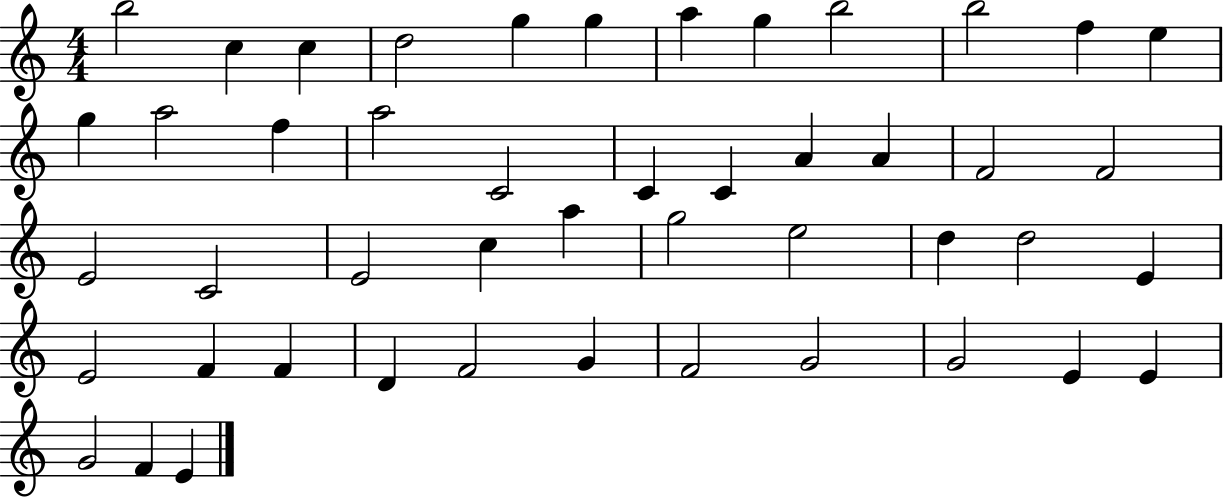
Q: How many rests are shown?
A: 0